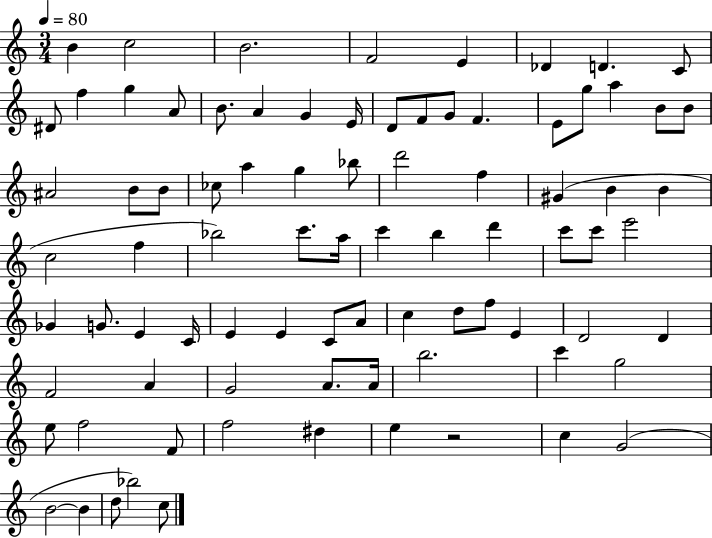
X:1
T:
M:3/4
L:1/8
Q:1/4=80
K:C
B2 c4 | B6 | F4 E2 | _D2 =D3 C |
^D f2 g2 A | B3/2 A2 G2 E/2 | D F G F3 | E g a2 B B |
^A4 B B | _c a2 g2 _b | d'4 f2 | (^G2 B2 B2 |
c4 f2 | _b4) c'3/2 a/2 | c'2 b2 d'2 | c' c' e'4 |
_G2 =G3/2 E2 C/2 | E2 E2 C A | c2 d f E2 | D4 D2 |
F4 A2 | G4 A3/2 A/2 | b6 | c'2 g4 |
e f4 F | f4 ^d2 | e2 z4 | c2 (G4 |
B4- B2 | d _b4) c |]